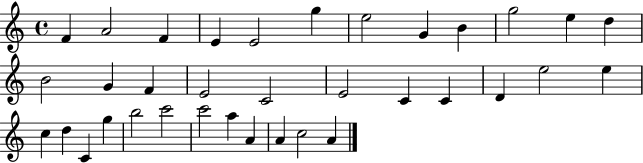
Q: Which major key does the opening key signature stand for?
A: C major